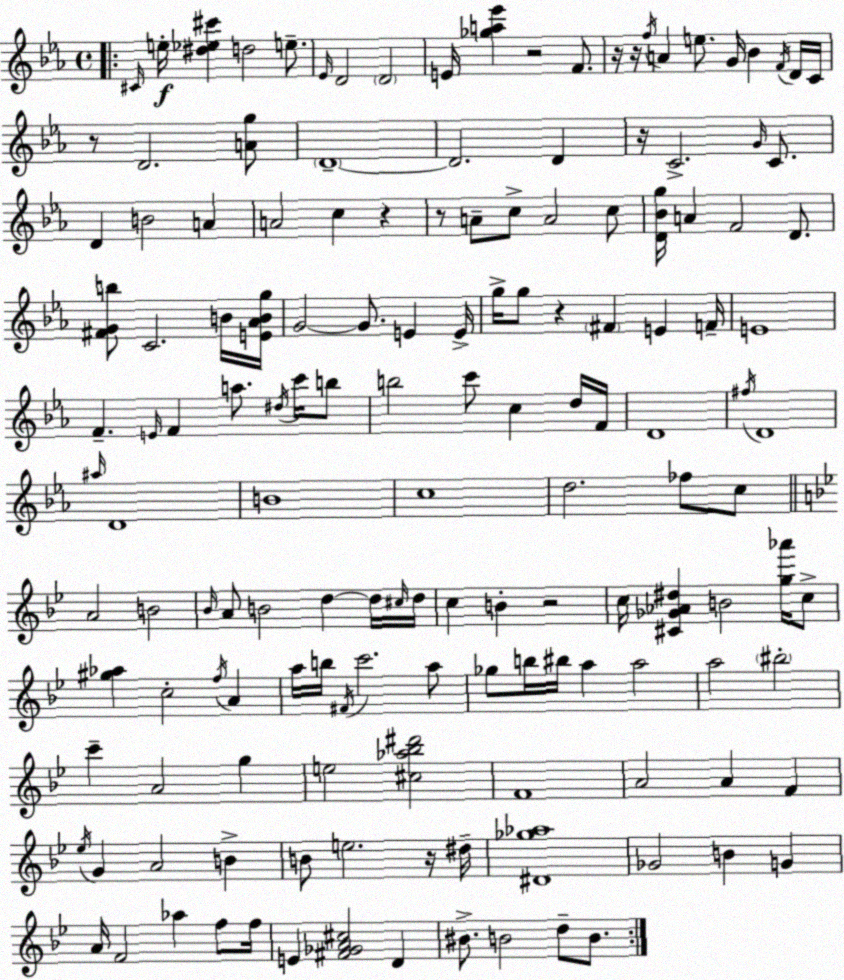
X:1
T:
M:C
L:1/8
K:Eb
|: {^C/2} !f!.=e/2 [^d_e^c']2 =d4 !tenuto!=e3/2 | {E/2} D4 D4 | =E/2 [_g=a_e']2 z4 F3/2 | z/2 z/2 {/f/2} =A2 =e3/2 G/2 B2 {/F/2} D/2 C/2 |
z D6 [=Ag] | !tenuto!D8- | D6 D2 | z/2 !accent!C6 {G/2} C3/2 |
D2 =B4 =A2 | =A4 c2 z2 | z !tenuto!=A !accent!c =A4 c | [DBg]/2 =A2 F4 D3/2 |
[^FG=b] C6 =B/2 [=EA=Bg]/2 | G4- G3/2 =E2 !accent!=E/2 | !accent!g/2 g z2 ^F2 =E2 !tenuto!=F/2 | =E8 |
!tenuto!F3 {=E/2} F2 =a3/2 {/^d/2} c'/2 =b | =b4 c' c2 d/2 F/2 | D8 | {/^f/2} D8 |
{^a/2} D8 | =B8 | c8 | d6 _f c ||
K:Bb
A4 =B4 | {B/2} A =B4 d2- d/2 {^c/2} d/2 | c2 .=B2 z4 | c/2 [^C_G_A^d]2 =B4 [=g_a']/2 !accent!=c |
[^g_a]2 .c4 {/f/2} =A2 | a/2 =b/2 {/^F/2} c'6 a | _g =b/2 ^b/2 a2 a4 | a4 .^b4 |
!tenuto!c'2 A4 g2 | =e4 [^c_ab^d']4 | F8 | A4 A2 F2 |
{/e/2} G2 A4 !accent!=B2 | =B =e6 z/2 !tenuto!^d/2 | [^D_g_a]8 | _G4 =B2 =G2 |
A/2 F4 _a2 f f/2 | =E2 [^F_GA^c]4 D2 | !accent!^B3/2 =B4 !tenuto!d =B3/2 :|